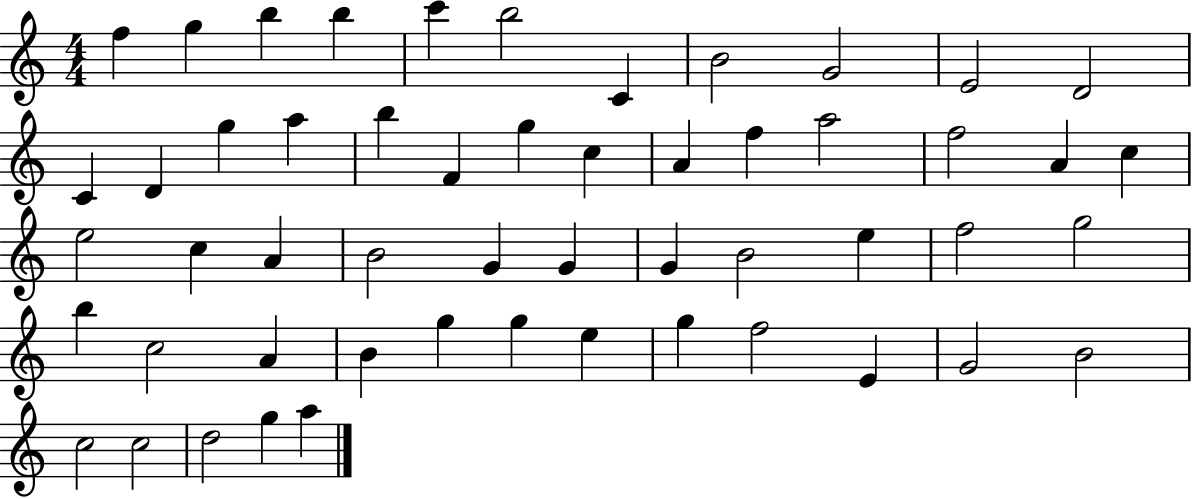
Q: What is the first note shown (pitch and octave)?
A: F5